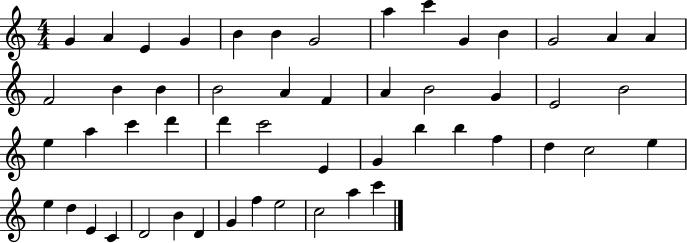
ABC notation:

X:1
T:
M:4/4
L:1/8
K:C
G2 A2 E2 G2 | B2 B2 G4 | a2 c'2 G2 B2 | G4 A2 A2 |
F4 B2 B2 | B4 A2 F2 | A2 B4 G2 | E4 B4 |
e2 a2 c'2 d'2 | d'2 c'4 E2 | G2 b2 b2 f2 | d2 c4 e2 |
e2 d2 E2 C2 | D4 B2 D2 | G2 f2 e4 | c4 a2 c'2 |]